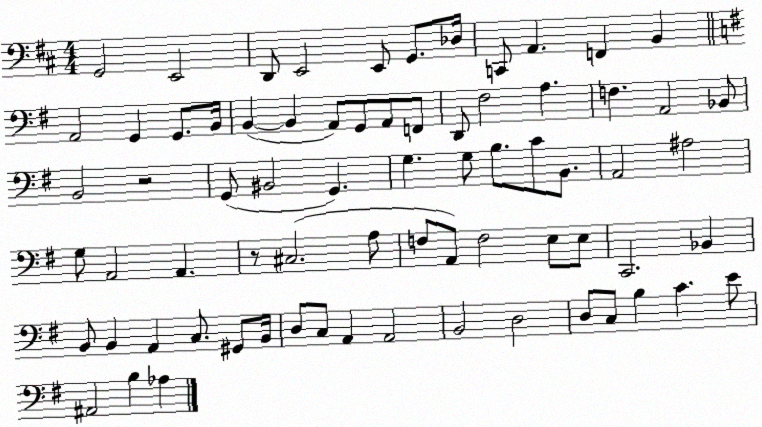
X:1
T:
M:4/4
L:1/8
K:D clef=bass
G,,4 E,,4 | D,, E,,4 E,, G,,3/2 _D,/2 | =C,, A,,3 =F,,2 B,,2 ||
K:Em clef=bass
A,,4 G,,2 G,,3/2 B,,/2 | (B,,2- B,,2 A,,) G,, A,, =F,, | D,, F,4 A,3 | =F,3 A,,4 _B,, |
B,,4 z4 | (G,, ^B,,4 G,,3) | G,3 G, B,3/2 C B,,3/2 | A,,4 ^A,4 |
G, A,,4 A,,3 | z (^C,6 A, | =F, A,,) =F,4 E, E, | C,,6 _B,,2 |
B,, B,,2 A,,2 C,3/2 ^G,, B,,/2 | D, C, A,,2 A,,4 | B,,4 D,4 | D, C, B,2 C3 E |
^A,,4 B,2 _A,2 |]